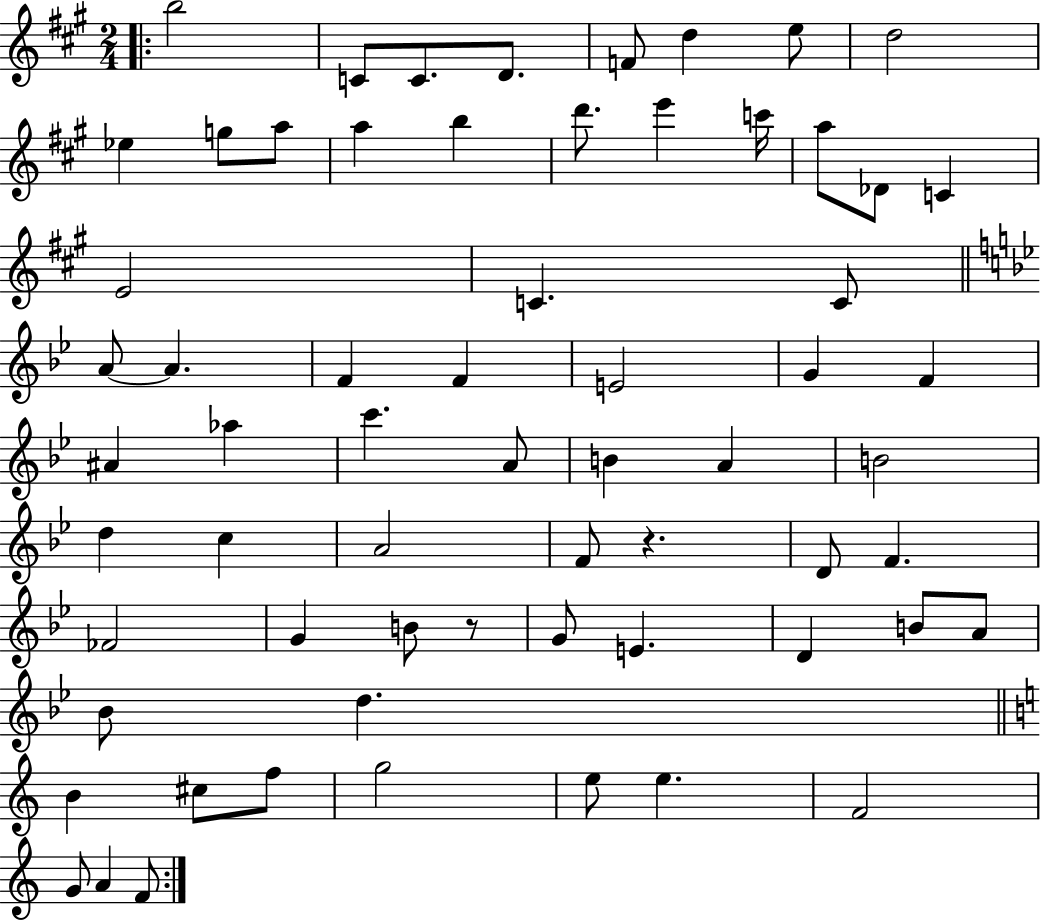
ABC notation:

X:1
T:
M:2/4
L:1/8
K:A
|: b4 | =C =C3/2 D3/2 | =F d2 e | d4 |
_e2 =g a | a2 b2 | d'3/2 e'2 =c'/2 | a _D =C2 |
E4 | =C3 =C ||
K:Bb
A- A3 | F2 F2 | =E4 | G2 F2 |
^A2 _a2 | c'3 A | =B2 A2 | =B4 |
d2 c2 | A4 | F z3 | D F3 |
_F4 | G2 =B z | G =E3 | D2 =B A |
B d3 ||
K:Am
B2 ^c f | g4 | e e3 | F4 |
G A2 F :|